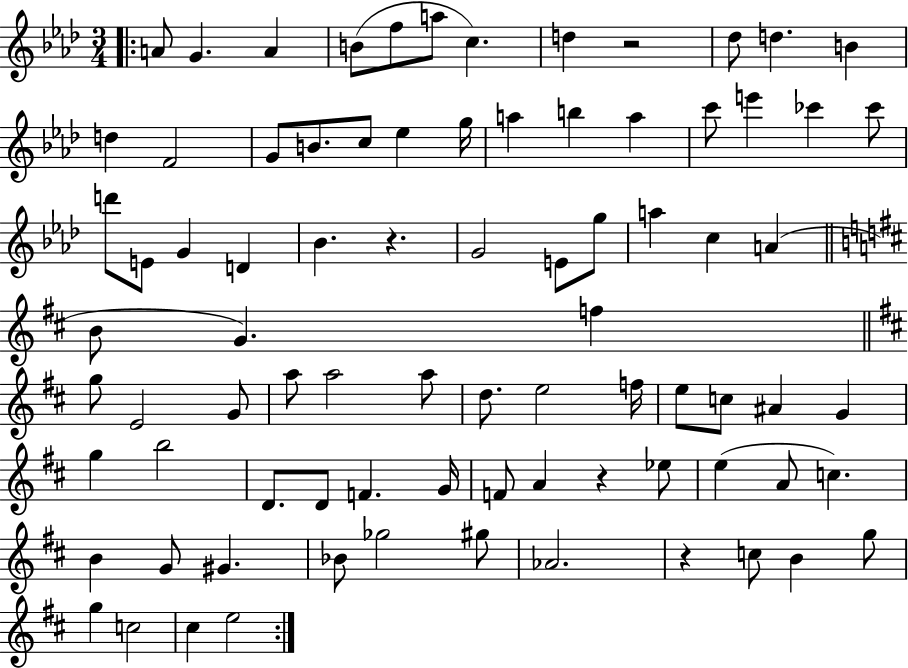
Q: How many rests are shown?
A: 4